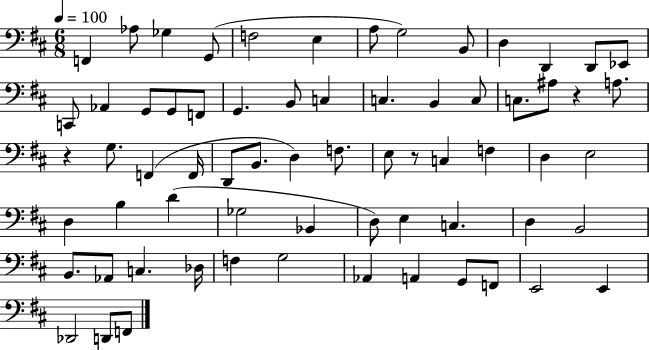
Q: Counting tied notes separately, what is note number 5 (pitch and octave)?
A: F3